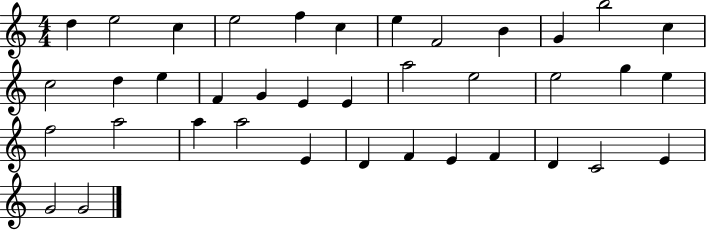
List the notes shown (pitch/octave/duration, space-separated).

D5/q E5/h C5/q E5/h F5/q C5/q E5/q F4/h B4/q G4/q B5/h C5/q C5/h D5/q E5/q F4/q G4/q E4/q E4/q A5/h E5/h E5/h G5/q E5/q F5/h A5/h A5/q A5/h E4/q D4/q F4/q E4/q F4/q D4/q C4/h E4/q G4/h G4/h